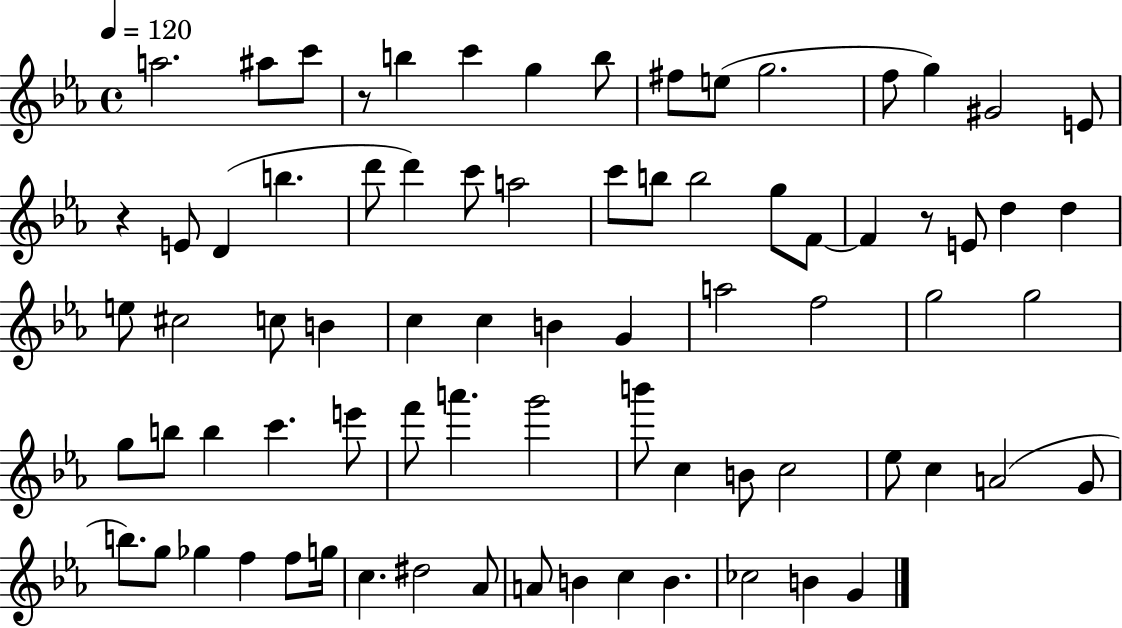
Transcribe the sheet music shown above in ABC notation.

X:1
T:
M:C
L:1/8
Q:1/4=120
K:Eb
=a6 ^a c' | z =b2 c'2 g2 =b | ^f (=e g6 | f g2) ^G4 =E |
z2 =E (D2 =b3 | d' d'2) c' =a4 | c' =b =b4 g F- | F2 z =E d2 d2 |
=e ^c4 =c =B2 | c2 c2 =B2 G2 | =a4 f4 | g4 g4 |
g =b =b2 c'3 =e' | f' =a'3 g'4 | =b' c2 =B c4 | e c2 (=A4 G |
=b3/2) g _g2 f2 f =g/2 | c3 ^d4 A | =A =B2 c2 =B3 | _c4 =B2 G2 |]